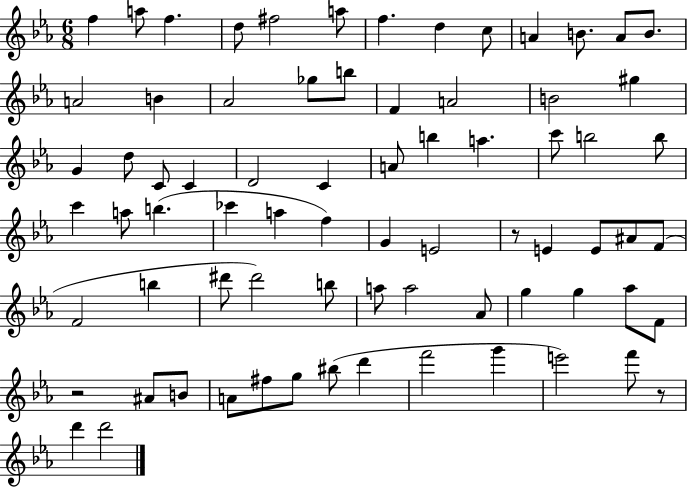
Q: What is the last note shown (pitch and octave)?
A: D6